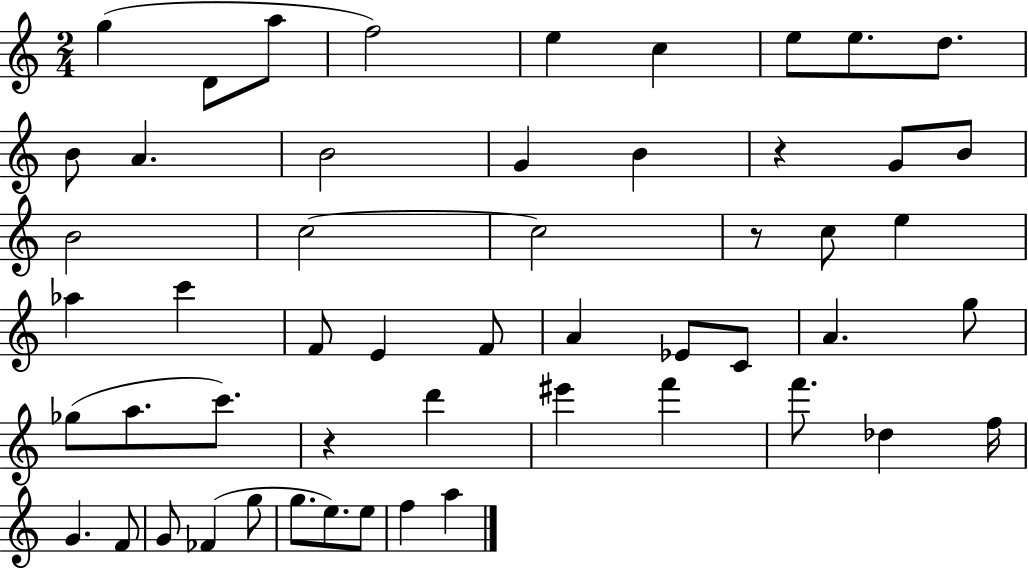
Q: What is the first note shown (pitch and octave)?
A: G5